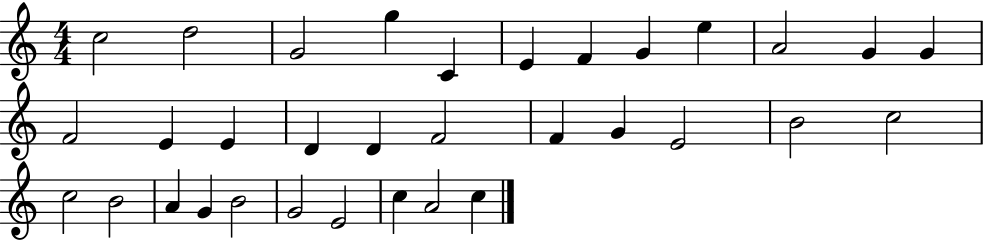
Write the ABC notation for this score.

X:1
T:
M:4/4
L:1/8
K:C
c4 d4 | G4 g2 C2 | E2 F2 G2 e2 | A4 G2 G2 |
F4 E2 E2 | D2 D2 F4 | F2 G2 E4 | B4 c4 |
c4 B4 | A2 G2 B4 | G4 E4 | c2 A4 c2 |]